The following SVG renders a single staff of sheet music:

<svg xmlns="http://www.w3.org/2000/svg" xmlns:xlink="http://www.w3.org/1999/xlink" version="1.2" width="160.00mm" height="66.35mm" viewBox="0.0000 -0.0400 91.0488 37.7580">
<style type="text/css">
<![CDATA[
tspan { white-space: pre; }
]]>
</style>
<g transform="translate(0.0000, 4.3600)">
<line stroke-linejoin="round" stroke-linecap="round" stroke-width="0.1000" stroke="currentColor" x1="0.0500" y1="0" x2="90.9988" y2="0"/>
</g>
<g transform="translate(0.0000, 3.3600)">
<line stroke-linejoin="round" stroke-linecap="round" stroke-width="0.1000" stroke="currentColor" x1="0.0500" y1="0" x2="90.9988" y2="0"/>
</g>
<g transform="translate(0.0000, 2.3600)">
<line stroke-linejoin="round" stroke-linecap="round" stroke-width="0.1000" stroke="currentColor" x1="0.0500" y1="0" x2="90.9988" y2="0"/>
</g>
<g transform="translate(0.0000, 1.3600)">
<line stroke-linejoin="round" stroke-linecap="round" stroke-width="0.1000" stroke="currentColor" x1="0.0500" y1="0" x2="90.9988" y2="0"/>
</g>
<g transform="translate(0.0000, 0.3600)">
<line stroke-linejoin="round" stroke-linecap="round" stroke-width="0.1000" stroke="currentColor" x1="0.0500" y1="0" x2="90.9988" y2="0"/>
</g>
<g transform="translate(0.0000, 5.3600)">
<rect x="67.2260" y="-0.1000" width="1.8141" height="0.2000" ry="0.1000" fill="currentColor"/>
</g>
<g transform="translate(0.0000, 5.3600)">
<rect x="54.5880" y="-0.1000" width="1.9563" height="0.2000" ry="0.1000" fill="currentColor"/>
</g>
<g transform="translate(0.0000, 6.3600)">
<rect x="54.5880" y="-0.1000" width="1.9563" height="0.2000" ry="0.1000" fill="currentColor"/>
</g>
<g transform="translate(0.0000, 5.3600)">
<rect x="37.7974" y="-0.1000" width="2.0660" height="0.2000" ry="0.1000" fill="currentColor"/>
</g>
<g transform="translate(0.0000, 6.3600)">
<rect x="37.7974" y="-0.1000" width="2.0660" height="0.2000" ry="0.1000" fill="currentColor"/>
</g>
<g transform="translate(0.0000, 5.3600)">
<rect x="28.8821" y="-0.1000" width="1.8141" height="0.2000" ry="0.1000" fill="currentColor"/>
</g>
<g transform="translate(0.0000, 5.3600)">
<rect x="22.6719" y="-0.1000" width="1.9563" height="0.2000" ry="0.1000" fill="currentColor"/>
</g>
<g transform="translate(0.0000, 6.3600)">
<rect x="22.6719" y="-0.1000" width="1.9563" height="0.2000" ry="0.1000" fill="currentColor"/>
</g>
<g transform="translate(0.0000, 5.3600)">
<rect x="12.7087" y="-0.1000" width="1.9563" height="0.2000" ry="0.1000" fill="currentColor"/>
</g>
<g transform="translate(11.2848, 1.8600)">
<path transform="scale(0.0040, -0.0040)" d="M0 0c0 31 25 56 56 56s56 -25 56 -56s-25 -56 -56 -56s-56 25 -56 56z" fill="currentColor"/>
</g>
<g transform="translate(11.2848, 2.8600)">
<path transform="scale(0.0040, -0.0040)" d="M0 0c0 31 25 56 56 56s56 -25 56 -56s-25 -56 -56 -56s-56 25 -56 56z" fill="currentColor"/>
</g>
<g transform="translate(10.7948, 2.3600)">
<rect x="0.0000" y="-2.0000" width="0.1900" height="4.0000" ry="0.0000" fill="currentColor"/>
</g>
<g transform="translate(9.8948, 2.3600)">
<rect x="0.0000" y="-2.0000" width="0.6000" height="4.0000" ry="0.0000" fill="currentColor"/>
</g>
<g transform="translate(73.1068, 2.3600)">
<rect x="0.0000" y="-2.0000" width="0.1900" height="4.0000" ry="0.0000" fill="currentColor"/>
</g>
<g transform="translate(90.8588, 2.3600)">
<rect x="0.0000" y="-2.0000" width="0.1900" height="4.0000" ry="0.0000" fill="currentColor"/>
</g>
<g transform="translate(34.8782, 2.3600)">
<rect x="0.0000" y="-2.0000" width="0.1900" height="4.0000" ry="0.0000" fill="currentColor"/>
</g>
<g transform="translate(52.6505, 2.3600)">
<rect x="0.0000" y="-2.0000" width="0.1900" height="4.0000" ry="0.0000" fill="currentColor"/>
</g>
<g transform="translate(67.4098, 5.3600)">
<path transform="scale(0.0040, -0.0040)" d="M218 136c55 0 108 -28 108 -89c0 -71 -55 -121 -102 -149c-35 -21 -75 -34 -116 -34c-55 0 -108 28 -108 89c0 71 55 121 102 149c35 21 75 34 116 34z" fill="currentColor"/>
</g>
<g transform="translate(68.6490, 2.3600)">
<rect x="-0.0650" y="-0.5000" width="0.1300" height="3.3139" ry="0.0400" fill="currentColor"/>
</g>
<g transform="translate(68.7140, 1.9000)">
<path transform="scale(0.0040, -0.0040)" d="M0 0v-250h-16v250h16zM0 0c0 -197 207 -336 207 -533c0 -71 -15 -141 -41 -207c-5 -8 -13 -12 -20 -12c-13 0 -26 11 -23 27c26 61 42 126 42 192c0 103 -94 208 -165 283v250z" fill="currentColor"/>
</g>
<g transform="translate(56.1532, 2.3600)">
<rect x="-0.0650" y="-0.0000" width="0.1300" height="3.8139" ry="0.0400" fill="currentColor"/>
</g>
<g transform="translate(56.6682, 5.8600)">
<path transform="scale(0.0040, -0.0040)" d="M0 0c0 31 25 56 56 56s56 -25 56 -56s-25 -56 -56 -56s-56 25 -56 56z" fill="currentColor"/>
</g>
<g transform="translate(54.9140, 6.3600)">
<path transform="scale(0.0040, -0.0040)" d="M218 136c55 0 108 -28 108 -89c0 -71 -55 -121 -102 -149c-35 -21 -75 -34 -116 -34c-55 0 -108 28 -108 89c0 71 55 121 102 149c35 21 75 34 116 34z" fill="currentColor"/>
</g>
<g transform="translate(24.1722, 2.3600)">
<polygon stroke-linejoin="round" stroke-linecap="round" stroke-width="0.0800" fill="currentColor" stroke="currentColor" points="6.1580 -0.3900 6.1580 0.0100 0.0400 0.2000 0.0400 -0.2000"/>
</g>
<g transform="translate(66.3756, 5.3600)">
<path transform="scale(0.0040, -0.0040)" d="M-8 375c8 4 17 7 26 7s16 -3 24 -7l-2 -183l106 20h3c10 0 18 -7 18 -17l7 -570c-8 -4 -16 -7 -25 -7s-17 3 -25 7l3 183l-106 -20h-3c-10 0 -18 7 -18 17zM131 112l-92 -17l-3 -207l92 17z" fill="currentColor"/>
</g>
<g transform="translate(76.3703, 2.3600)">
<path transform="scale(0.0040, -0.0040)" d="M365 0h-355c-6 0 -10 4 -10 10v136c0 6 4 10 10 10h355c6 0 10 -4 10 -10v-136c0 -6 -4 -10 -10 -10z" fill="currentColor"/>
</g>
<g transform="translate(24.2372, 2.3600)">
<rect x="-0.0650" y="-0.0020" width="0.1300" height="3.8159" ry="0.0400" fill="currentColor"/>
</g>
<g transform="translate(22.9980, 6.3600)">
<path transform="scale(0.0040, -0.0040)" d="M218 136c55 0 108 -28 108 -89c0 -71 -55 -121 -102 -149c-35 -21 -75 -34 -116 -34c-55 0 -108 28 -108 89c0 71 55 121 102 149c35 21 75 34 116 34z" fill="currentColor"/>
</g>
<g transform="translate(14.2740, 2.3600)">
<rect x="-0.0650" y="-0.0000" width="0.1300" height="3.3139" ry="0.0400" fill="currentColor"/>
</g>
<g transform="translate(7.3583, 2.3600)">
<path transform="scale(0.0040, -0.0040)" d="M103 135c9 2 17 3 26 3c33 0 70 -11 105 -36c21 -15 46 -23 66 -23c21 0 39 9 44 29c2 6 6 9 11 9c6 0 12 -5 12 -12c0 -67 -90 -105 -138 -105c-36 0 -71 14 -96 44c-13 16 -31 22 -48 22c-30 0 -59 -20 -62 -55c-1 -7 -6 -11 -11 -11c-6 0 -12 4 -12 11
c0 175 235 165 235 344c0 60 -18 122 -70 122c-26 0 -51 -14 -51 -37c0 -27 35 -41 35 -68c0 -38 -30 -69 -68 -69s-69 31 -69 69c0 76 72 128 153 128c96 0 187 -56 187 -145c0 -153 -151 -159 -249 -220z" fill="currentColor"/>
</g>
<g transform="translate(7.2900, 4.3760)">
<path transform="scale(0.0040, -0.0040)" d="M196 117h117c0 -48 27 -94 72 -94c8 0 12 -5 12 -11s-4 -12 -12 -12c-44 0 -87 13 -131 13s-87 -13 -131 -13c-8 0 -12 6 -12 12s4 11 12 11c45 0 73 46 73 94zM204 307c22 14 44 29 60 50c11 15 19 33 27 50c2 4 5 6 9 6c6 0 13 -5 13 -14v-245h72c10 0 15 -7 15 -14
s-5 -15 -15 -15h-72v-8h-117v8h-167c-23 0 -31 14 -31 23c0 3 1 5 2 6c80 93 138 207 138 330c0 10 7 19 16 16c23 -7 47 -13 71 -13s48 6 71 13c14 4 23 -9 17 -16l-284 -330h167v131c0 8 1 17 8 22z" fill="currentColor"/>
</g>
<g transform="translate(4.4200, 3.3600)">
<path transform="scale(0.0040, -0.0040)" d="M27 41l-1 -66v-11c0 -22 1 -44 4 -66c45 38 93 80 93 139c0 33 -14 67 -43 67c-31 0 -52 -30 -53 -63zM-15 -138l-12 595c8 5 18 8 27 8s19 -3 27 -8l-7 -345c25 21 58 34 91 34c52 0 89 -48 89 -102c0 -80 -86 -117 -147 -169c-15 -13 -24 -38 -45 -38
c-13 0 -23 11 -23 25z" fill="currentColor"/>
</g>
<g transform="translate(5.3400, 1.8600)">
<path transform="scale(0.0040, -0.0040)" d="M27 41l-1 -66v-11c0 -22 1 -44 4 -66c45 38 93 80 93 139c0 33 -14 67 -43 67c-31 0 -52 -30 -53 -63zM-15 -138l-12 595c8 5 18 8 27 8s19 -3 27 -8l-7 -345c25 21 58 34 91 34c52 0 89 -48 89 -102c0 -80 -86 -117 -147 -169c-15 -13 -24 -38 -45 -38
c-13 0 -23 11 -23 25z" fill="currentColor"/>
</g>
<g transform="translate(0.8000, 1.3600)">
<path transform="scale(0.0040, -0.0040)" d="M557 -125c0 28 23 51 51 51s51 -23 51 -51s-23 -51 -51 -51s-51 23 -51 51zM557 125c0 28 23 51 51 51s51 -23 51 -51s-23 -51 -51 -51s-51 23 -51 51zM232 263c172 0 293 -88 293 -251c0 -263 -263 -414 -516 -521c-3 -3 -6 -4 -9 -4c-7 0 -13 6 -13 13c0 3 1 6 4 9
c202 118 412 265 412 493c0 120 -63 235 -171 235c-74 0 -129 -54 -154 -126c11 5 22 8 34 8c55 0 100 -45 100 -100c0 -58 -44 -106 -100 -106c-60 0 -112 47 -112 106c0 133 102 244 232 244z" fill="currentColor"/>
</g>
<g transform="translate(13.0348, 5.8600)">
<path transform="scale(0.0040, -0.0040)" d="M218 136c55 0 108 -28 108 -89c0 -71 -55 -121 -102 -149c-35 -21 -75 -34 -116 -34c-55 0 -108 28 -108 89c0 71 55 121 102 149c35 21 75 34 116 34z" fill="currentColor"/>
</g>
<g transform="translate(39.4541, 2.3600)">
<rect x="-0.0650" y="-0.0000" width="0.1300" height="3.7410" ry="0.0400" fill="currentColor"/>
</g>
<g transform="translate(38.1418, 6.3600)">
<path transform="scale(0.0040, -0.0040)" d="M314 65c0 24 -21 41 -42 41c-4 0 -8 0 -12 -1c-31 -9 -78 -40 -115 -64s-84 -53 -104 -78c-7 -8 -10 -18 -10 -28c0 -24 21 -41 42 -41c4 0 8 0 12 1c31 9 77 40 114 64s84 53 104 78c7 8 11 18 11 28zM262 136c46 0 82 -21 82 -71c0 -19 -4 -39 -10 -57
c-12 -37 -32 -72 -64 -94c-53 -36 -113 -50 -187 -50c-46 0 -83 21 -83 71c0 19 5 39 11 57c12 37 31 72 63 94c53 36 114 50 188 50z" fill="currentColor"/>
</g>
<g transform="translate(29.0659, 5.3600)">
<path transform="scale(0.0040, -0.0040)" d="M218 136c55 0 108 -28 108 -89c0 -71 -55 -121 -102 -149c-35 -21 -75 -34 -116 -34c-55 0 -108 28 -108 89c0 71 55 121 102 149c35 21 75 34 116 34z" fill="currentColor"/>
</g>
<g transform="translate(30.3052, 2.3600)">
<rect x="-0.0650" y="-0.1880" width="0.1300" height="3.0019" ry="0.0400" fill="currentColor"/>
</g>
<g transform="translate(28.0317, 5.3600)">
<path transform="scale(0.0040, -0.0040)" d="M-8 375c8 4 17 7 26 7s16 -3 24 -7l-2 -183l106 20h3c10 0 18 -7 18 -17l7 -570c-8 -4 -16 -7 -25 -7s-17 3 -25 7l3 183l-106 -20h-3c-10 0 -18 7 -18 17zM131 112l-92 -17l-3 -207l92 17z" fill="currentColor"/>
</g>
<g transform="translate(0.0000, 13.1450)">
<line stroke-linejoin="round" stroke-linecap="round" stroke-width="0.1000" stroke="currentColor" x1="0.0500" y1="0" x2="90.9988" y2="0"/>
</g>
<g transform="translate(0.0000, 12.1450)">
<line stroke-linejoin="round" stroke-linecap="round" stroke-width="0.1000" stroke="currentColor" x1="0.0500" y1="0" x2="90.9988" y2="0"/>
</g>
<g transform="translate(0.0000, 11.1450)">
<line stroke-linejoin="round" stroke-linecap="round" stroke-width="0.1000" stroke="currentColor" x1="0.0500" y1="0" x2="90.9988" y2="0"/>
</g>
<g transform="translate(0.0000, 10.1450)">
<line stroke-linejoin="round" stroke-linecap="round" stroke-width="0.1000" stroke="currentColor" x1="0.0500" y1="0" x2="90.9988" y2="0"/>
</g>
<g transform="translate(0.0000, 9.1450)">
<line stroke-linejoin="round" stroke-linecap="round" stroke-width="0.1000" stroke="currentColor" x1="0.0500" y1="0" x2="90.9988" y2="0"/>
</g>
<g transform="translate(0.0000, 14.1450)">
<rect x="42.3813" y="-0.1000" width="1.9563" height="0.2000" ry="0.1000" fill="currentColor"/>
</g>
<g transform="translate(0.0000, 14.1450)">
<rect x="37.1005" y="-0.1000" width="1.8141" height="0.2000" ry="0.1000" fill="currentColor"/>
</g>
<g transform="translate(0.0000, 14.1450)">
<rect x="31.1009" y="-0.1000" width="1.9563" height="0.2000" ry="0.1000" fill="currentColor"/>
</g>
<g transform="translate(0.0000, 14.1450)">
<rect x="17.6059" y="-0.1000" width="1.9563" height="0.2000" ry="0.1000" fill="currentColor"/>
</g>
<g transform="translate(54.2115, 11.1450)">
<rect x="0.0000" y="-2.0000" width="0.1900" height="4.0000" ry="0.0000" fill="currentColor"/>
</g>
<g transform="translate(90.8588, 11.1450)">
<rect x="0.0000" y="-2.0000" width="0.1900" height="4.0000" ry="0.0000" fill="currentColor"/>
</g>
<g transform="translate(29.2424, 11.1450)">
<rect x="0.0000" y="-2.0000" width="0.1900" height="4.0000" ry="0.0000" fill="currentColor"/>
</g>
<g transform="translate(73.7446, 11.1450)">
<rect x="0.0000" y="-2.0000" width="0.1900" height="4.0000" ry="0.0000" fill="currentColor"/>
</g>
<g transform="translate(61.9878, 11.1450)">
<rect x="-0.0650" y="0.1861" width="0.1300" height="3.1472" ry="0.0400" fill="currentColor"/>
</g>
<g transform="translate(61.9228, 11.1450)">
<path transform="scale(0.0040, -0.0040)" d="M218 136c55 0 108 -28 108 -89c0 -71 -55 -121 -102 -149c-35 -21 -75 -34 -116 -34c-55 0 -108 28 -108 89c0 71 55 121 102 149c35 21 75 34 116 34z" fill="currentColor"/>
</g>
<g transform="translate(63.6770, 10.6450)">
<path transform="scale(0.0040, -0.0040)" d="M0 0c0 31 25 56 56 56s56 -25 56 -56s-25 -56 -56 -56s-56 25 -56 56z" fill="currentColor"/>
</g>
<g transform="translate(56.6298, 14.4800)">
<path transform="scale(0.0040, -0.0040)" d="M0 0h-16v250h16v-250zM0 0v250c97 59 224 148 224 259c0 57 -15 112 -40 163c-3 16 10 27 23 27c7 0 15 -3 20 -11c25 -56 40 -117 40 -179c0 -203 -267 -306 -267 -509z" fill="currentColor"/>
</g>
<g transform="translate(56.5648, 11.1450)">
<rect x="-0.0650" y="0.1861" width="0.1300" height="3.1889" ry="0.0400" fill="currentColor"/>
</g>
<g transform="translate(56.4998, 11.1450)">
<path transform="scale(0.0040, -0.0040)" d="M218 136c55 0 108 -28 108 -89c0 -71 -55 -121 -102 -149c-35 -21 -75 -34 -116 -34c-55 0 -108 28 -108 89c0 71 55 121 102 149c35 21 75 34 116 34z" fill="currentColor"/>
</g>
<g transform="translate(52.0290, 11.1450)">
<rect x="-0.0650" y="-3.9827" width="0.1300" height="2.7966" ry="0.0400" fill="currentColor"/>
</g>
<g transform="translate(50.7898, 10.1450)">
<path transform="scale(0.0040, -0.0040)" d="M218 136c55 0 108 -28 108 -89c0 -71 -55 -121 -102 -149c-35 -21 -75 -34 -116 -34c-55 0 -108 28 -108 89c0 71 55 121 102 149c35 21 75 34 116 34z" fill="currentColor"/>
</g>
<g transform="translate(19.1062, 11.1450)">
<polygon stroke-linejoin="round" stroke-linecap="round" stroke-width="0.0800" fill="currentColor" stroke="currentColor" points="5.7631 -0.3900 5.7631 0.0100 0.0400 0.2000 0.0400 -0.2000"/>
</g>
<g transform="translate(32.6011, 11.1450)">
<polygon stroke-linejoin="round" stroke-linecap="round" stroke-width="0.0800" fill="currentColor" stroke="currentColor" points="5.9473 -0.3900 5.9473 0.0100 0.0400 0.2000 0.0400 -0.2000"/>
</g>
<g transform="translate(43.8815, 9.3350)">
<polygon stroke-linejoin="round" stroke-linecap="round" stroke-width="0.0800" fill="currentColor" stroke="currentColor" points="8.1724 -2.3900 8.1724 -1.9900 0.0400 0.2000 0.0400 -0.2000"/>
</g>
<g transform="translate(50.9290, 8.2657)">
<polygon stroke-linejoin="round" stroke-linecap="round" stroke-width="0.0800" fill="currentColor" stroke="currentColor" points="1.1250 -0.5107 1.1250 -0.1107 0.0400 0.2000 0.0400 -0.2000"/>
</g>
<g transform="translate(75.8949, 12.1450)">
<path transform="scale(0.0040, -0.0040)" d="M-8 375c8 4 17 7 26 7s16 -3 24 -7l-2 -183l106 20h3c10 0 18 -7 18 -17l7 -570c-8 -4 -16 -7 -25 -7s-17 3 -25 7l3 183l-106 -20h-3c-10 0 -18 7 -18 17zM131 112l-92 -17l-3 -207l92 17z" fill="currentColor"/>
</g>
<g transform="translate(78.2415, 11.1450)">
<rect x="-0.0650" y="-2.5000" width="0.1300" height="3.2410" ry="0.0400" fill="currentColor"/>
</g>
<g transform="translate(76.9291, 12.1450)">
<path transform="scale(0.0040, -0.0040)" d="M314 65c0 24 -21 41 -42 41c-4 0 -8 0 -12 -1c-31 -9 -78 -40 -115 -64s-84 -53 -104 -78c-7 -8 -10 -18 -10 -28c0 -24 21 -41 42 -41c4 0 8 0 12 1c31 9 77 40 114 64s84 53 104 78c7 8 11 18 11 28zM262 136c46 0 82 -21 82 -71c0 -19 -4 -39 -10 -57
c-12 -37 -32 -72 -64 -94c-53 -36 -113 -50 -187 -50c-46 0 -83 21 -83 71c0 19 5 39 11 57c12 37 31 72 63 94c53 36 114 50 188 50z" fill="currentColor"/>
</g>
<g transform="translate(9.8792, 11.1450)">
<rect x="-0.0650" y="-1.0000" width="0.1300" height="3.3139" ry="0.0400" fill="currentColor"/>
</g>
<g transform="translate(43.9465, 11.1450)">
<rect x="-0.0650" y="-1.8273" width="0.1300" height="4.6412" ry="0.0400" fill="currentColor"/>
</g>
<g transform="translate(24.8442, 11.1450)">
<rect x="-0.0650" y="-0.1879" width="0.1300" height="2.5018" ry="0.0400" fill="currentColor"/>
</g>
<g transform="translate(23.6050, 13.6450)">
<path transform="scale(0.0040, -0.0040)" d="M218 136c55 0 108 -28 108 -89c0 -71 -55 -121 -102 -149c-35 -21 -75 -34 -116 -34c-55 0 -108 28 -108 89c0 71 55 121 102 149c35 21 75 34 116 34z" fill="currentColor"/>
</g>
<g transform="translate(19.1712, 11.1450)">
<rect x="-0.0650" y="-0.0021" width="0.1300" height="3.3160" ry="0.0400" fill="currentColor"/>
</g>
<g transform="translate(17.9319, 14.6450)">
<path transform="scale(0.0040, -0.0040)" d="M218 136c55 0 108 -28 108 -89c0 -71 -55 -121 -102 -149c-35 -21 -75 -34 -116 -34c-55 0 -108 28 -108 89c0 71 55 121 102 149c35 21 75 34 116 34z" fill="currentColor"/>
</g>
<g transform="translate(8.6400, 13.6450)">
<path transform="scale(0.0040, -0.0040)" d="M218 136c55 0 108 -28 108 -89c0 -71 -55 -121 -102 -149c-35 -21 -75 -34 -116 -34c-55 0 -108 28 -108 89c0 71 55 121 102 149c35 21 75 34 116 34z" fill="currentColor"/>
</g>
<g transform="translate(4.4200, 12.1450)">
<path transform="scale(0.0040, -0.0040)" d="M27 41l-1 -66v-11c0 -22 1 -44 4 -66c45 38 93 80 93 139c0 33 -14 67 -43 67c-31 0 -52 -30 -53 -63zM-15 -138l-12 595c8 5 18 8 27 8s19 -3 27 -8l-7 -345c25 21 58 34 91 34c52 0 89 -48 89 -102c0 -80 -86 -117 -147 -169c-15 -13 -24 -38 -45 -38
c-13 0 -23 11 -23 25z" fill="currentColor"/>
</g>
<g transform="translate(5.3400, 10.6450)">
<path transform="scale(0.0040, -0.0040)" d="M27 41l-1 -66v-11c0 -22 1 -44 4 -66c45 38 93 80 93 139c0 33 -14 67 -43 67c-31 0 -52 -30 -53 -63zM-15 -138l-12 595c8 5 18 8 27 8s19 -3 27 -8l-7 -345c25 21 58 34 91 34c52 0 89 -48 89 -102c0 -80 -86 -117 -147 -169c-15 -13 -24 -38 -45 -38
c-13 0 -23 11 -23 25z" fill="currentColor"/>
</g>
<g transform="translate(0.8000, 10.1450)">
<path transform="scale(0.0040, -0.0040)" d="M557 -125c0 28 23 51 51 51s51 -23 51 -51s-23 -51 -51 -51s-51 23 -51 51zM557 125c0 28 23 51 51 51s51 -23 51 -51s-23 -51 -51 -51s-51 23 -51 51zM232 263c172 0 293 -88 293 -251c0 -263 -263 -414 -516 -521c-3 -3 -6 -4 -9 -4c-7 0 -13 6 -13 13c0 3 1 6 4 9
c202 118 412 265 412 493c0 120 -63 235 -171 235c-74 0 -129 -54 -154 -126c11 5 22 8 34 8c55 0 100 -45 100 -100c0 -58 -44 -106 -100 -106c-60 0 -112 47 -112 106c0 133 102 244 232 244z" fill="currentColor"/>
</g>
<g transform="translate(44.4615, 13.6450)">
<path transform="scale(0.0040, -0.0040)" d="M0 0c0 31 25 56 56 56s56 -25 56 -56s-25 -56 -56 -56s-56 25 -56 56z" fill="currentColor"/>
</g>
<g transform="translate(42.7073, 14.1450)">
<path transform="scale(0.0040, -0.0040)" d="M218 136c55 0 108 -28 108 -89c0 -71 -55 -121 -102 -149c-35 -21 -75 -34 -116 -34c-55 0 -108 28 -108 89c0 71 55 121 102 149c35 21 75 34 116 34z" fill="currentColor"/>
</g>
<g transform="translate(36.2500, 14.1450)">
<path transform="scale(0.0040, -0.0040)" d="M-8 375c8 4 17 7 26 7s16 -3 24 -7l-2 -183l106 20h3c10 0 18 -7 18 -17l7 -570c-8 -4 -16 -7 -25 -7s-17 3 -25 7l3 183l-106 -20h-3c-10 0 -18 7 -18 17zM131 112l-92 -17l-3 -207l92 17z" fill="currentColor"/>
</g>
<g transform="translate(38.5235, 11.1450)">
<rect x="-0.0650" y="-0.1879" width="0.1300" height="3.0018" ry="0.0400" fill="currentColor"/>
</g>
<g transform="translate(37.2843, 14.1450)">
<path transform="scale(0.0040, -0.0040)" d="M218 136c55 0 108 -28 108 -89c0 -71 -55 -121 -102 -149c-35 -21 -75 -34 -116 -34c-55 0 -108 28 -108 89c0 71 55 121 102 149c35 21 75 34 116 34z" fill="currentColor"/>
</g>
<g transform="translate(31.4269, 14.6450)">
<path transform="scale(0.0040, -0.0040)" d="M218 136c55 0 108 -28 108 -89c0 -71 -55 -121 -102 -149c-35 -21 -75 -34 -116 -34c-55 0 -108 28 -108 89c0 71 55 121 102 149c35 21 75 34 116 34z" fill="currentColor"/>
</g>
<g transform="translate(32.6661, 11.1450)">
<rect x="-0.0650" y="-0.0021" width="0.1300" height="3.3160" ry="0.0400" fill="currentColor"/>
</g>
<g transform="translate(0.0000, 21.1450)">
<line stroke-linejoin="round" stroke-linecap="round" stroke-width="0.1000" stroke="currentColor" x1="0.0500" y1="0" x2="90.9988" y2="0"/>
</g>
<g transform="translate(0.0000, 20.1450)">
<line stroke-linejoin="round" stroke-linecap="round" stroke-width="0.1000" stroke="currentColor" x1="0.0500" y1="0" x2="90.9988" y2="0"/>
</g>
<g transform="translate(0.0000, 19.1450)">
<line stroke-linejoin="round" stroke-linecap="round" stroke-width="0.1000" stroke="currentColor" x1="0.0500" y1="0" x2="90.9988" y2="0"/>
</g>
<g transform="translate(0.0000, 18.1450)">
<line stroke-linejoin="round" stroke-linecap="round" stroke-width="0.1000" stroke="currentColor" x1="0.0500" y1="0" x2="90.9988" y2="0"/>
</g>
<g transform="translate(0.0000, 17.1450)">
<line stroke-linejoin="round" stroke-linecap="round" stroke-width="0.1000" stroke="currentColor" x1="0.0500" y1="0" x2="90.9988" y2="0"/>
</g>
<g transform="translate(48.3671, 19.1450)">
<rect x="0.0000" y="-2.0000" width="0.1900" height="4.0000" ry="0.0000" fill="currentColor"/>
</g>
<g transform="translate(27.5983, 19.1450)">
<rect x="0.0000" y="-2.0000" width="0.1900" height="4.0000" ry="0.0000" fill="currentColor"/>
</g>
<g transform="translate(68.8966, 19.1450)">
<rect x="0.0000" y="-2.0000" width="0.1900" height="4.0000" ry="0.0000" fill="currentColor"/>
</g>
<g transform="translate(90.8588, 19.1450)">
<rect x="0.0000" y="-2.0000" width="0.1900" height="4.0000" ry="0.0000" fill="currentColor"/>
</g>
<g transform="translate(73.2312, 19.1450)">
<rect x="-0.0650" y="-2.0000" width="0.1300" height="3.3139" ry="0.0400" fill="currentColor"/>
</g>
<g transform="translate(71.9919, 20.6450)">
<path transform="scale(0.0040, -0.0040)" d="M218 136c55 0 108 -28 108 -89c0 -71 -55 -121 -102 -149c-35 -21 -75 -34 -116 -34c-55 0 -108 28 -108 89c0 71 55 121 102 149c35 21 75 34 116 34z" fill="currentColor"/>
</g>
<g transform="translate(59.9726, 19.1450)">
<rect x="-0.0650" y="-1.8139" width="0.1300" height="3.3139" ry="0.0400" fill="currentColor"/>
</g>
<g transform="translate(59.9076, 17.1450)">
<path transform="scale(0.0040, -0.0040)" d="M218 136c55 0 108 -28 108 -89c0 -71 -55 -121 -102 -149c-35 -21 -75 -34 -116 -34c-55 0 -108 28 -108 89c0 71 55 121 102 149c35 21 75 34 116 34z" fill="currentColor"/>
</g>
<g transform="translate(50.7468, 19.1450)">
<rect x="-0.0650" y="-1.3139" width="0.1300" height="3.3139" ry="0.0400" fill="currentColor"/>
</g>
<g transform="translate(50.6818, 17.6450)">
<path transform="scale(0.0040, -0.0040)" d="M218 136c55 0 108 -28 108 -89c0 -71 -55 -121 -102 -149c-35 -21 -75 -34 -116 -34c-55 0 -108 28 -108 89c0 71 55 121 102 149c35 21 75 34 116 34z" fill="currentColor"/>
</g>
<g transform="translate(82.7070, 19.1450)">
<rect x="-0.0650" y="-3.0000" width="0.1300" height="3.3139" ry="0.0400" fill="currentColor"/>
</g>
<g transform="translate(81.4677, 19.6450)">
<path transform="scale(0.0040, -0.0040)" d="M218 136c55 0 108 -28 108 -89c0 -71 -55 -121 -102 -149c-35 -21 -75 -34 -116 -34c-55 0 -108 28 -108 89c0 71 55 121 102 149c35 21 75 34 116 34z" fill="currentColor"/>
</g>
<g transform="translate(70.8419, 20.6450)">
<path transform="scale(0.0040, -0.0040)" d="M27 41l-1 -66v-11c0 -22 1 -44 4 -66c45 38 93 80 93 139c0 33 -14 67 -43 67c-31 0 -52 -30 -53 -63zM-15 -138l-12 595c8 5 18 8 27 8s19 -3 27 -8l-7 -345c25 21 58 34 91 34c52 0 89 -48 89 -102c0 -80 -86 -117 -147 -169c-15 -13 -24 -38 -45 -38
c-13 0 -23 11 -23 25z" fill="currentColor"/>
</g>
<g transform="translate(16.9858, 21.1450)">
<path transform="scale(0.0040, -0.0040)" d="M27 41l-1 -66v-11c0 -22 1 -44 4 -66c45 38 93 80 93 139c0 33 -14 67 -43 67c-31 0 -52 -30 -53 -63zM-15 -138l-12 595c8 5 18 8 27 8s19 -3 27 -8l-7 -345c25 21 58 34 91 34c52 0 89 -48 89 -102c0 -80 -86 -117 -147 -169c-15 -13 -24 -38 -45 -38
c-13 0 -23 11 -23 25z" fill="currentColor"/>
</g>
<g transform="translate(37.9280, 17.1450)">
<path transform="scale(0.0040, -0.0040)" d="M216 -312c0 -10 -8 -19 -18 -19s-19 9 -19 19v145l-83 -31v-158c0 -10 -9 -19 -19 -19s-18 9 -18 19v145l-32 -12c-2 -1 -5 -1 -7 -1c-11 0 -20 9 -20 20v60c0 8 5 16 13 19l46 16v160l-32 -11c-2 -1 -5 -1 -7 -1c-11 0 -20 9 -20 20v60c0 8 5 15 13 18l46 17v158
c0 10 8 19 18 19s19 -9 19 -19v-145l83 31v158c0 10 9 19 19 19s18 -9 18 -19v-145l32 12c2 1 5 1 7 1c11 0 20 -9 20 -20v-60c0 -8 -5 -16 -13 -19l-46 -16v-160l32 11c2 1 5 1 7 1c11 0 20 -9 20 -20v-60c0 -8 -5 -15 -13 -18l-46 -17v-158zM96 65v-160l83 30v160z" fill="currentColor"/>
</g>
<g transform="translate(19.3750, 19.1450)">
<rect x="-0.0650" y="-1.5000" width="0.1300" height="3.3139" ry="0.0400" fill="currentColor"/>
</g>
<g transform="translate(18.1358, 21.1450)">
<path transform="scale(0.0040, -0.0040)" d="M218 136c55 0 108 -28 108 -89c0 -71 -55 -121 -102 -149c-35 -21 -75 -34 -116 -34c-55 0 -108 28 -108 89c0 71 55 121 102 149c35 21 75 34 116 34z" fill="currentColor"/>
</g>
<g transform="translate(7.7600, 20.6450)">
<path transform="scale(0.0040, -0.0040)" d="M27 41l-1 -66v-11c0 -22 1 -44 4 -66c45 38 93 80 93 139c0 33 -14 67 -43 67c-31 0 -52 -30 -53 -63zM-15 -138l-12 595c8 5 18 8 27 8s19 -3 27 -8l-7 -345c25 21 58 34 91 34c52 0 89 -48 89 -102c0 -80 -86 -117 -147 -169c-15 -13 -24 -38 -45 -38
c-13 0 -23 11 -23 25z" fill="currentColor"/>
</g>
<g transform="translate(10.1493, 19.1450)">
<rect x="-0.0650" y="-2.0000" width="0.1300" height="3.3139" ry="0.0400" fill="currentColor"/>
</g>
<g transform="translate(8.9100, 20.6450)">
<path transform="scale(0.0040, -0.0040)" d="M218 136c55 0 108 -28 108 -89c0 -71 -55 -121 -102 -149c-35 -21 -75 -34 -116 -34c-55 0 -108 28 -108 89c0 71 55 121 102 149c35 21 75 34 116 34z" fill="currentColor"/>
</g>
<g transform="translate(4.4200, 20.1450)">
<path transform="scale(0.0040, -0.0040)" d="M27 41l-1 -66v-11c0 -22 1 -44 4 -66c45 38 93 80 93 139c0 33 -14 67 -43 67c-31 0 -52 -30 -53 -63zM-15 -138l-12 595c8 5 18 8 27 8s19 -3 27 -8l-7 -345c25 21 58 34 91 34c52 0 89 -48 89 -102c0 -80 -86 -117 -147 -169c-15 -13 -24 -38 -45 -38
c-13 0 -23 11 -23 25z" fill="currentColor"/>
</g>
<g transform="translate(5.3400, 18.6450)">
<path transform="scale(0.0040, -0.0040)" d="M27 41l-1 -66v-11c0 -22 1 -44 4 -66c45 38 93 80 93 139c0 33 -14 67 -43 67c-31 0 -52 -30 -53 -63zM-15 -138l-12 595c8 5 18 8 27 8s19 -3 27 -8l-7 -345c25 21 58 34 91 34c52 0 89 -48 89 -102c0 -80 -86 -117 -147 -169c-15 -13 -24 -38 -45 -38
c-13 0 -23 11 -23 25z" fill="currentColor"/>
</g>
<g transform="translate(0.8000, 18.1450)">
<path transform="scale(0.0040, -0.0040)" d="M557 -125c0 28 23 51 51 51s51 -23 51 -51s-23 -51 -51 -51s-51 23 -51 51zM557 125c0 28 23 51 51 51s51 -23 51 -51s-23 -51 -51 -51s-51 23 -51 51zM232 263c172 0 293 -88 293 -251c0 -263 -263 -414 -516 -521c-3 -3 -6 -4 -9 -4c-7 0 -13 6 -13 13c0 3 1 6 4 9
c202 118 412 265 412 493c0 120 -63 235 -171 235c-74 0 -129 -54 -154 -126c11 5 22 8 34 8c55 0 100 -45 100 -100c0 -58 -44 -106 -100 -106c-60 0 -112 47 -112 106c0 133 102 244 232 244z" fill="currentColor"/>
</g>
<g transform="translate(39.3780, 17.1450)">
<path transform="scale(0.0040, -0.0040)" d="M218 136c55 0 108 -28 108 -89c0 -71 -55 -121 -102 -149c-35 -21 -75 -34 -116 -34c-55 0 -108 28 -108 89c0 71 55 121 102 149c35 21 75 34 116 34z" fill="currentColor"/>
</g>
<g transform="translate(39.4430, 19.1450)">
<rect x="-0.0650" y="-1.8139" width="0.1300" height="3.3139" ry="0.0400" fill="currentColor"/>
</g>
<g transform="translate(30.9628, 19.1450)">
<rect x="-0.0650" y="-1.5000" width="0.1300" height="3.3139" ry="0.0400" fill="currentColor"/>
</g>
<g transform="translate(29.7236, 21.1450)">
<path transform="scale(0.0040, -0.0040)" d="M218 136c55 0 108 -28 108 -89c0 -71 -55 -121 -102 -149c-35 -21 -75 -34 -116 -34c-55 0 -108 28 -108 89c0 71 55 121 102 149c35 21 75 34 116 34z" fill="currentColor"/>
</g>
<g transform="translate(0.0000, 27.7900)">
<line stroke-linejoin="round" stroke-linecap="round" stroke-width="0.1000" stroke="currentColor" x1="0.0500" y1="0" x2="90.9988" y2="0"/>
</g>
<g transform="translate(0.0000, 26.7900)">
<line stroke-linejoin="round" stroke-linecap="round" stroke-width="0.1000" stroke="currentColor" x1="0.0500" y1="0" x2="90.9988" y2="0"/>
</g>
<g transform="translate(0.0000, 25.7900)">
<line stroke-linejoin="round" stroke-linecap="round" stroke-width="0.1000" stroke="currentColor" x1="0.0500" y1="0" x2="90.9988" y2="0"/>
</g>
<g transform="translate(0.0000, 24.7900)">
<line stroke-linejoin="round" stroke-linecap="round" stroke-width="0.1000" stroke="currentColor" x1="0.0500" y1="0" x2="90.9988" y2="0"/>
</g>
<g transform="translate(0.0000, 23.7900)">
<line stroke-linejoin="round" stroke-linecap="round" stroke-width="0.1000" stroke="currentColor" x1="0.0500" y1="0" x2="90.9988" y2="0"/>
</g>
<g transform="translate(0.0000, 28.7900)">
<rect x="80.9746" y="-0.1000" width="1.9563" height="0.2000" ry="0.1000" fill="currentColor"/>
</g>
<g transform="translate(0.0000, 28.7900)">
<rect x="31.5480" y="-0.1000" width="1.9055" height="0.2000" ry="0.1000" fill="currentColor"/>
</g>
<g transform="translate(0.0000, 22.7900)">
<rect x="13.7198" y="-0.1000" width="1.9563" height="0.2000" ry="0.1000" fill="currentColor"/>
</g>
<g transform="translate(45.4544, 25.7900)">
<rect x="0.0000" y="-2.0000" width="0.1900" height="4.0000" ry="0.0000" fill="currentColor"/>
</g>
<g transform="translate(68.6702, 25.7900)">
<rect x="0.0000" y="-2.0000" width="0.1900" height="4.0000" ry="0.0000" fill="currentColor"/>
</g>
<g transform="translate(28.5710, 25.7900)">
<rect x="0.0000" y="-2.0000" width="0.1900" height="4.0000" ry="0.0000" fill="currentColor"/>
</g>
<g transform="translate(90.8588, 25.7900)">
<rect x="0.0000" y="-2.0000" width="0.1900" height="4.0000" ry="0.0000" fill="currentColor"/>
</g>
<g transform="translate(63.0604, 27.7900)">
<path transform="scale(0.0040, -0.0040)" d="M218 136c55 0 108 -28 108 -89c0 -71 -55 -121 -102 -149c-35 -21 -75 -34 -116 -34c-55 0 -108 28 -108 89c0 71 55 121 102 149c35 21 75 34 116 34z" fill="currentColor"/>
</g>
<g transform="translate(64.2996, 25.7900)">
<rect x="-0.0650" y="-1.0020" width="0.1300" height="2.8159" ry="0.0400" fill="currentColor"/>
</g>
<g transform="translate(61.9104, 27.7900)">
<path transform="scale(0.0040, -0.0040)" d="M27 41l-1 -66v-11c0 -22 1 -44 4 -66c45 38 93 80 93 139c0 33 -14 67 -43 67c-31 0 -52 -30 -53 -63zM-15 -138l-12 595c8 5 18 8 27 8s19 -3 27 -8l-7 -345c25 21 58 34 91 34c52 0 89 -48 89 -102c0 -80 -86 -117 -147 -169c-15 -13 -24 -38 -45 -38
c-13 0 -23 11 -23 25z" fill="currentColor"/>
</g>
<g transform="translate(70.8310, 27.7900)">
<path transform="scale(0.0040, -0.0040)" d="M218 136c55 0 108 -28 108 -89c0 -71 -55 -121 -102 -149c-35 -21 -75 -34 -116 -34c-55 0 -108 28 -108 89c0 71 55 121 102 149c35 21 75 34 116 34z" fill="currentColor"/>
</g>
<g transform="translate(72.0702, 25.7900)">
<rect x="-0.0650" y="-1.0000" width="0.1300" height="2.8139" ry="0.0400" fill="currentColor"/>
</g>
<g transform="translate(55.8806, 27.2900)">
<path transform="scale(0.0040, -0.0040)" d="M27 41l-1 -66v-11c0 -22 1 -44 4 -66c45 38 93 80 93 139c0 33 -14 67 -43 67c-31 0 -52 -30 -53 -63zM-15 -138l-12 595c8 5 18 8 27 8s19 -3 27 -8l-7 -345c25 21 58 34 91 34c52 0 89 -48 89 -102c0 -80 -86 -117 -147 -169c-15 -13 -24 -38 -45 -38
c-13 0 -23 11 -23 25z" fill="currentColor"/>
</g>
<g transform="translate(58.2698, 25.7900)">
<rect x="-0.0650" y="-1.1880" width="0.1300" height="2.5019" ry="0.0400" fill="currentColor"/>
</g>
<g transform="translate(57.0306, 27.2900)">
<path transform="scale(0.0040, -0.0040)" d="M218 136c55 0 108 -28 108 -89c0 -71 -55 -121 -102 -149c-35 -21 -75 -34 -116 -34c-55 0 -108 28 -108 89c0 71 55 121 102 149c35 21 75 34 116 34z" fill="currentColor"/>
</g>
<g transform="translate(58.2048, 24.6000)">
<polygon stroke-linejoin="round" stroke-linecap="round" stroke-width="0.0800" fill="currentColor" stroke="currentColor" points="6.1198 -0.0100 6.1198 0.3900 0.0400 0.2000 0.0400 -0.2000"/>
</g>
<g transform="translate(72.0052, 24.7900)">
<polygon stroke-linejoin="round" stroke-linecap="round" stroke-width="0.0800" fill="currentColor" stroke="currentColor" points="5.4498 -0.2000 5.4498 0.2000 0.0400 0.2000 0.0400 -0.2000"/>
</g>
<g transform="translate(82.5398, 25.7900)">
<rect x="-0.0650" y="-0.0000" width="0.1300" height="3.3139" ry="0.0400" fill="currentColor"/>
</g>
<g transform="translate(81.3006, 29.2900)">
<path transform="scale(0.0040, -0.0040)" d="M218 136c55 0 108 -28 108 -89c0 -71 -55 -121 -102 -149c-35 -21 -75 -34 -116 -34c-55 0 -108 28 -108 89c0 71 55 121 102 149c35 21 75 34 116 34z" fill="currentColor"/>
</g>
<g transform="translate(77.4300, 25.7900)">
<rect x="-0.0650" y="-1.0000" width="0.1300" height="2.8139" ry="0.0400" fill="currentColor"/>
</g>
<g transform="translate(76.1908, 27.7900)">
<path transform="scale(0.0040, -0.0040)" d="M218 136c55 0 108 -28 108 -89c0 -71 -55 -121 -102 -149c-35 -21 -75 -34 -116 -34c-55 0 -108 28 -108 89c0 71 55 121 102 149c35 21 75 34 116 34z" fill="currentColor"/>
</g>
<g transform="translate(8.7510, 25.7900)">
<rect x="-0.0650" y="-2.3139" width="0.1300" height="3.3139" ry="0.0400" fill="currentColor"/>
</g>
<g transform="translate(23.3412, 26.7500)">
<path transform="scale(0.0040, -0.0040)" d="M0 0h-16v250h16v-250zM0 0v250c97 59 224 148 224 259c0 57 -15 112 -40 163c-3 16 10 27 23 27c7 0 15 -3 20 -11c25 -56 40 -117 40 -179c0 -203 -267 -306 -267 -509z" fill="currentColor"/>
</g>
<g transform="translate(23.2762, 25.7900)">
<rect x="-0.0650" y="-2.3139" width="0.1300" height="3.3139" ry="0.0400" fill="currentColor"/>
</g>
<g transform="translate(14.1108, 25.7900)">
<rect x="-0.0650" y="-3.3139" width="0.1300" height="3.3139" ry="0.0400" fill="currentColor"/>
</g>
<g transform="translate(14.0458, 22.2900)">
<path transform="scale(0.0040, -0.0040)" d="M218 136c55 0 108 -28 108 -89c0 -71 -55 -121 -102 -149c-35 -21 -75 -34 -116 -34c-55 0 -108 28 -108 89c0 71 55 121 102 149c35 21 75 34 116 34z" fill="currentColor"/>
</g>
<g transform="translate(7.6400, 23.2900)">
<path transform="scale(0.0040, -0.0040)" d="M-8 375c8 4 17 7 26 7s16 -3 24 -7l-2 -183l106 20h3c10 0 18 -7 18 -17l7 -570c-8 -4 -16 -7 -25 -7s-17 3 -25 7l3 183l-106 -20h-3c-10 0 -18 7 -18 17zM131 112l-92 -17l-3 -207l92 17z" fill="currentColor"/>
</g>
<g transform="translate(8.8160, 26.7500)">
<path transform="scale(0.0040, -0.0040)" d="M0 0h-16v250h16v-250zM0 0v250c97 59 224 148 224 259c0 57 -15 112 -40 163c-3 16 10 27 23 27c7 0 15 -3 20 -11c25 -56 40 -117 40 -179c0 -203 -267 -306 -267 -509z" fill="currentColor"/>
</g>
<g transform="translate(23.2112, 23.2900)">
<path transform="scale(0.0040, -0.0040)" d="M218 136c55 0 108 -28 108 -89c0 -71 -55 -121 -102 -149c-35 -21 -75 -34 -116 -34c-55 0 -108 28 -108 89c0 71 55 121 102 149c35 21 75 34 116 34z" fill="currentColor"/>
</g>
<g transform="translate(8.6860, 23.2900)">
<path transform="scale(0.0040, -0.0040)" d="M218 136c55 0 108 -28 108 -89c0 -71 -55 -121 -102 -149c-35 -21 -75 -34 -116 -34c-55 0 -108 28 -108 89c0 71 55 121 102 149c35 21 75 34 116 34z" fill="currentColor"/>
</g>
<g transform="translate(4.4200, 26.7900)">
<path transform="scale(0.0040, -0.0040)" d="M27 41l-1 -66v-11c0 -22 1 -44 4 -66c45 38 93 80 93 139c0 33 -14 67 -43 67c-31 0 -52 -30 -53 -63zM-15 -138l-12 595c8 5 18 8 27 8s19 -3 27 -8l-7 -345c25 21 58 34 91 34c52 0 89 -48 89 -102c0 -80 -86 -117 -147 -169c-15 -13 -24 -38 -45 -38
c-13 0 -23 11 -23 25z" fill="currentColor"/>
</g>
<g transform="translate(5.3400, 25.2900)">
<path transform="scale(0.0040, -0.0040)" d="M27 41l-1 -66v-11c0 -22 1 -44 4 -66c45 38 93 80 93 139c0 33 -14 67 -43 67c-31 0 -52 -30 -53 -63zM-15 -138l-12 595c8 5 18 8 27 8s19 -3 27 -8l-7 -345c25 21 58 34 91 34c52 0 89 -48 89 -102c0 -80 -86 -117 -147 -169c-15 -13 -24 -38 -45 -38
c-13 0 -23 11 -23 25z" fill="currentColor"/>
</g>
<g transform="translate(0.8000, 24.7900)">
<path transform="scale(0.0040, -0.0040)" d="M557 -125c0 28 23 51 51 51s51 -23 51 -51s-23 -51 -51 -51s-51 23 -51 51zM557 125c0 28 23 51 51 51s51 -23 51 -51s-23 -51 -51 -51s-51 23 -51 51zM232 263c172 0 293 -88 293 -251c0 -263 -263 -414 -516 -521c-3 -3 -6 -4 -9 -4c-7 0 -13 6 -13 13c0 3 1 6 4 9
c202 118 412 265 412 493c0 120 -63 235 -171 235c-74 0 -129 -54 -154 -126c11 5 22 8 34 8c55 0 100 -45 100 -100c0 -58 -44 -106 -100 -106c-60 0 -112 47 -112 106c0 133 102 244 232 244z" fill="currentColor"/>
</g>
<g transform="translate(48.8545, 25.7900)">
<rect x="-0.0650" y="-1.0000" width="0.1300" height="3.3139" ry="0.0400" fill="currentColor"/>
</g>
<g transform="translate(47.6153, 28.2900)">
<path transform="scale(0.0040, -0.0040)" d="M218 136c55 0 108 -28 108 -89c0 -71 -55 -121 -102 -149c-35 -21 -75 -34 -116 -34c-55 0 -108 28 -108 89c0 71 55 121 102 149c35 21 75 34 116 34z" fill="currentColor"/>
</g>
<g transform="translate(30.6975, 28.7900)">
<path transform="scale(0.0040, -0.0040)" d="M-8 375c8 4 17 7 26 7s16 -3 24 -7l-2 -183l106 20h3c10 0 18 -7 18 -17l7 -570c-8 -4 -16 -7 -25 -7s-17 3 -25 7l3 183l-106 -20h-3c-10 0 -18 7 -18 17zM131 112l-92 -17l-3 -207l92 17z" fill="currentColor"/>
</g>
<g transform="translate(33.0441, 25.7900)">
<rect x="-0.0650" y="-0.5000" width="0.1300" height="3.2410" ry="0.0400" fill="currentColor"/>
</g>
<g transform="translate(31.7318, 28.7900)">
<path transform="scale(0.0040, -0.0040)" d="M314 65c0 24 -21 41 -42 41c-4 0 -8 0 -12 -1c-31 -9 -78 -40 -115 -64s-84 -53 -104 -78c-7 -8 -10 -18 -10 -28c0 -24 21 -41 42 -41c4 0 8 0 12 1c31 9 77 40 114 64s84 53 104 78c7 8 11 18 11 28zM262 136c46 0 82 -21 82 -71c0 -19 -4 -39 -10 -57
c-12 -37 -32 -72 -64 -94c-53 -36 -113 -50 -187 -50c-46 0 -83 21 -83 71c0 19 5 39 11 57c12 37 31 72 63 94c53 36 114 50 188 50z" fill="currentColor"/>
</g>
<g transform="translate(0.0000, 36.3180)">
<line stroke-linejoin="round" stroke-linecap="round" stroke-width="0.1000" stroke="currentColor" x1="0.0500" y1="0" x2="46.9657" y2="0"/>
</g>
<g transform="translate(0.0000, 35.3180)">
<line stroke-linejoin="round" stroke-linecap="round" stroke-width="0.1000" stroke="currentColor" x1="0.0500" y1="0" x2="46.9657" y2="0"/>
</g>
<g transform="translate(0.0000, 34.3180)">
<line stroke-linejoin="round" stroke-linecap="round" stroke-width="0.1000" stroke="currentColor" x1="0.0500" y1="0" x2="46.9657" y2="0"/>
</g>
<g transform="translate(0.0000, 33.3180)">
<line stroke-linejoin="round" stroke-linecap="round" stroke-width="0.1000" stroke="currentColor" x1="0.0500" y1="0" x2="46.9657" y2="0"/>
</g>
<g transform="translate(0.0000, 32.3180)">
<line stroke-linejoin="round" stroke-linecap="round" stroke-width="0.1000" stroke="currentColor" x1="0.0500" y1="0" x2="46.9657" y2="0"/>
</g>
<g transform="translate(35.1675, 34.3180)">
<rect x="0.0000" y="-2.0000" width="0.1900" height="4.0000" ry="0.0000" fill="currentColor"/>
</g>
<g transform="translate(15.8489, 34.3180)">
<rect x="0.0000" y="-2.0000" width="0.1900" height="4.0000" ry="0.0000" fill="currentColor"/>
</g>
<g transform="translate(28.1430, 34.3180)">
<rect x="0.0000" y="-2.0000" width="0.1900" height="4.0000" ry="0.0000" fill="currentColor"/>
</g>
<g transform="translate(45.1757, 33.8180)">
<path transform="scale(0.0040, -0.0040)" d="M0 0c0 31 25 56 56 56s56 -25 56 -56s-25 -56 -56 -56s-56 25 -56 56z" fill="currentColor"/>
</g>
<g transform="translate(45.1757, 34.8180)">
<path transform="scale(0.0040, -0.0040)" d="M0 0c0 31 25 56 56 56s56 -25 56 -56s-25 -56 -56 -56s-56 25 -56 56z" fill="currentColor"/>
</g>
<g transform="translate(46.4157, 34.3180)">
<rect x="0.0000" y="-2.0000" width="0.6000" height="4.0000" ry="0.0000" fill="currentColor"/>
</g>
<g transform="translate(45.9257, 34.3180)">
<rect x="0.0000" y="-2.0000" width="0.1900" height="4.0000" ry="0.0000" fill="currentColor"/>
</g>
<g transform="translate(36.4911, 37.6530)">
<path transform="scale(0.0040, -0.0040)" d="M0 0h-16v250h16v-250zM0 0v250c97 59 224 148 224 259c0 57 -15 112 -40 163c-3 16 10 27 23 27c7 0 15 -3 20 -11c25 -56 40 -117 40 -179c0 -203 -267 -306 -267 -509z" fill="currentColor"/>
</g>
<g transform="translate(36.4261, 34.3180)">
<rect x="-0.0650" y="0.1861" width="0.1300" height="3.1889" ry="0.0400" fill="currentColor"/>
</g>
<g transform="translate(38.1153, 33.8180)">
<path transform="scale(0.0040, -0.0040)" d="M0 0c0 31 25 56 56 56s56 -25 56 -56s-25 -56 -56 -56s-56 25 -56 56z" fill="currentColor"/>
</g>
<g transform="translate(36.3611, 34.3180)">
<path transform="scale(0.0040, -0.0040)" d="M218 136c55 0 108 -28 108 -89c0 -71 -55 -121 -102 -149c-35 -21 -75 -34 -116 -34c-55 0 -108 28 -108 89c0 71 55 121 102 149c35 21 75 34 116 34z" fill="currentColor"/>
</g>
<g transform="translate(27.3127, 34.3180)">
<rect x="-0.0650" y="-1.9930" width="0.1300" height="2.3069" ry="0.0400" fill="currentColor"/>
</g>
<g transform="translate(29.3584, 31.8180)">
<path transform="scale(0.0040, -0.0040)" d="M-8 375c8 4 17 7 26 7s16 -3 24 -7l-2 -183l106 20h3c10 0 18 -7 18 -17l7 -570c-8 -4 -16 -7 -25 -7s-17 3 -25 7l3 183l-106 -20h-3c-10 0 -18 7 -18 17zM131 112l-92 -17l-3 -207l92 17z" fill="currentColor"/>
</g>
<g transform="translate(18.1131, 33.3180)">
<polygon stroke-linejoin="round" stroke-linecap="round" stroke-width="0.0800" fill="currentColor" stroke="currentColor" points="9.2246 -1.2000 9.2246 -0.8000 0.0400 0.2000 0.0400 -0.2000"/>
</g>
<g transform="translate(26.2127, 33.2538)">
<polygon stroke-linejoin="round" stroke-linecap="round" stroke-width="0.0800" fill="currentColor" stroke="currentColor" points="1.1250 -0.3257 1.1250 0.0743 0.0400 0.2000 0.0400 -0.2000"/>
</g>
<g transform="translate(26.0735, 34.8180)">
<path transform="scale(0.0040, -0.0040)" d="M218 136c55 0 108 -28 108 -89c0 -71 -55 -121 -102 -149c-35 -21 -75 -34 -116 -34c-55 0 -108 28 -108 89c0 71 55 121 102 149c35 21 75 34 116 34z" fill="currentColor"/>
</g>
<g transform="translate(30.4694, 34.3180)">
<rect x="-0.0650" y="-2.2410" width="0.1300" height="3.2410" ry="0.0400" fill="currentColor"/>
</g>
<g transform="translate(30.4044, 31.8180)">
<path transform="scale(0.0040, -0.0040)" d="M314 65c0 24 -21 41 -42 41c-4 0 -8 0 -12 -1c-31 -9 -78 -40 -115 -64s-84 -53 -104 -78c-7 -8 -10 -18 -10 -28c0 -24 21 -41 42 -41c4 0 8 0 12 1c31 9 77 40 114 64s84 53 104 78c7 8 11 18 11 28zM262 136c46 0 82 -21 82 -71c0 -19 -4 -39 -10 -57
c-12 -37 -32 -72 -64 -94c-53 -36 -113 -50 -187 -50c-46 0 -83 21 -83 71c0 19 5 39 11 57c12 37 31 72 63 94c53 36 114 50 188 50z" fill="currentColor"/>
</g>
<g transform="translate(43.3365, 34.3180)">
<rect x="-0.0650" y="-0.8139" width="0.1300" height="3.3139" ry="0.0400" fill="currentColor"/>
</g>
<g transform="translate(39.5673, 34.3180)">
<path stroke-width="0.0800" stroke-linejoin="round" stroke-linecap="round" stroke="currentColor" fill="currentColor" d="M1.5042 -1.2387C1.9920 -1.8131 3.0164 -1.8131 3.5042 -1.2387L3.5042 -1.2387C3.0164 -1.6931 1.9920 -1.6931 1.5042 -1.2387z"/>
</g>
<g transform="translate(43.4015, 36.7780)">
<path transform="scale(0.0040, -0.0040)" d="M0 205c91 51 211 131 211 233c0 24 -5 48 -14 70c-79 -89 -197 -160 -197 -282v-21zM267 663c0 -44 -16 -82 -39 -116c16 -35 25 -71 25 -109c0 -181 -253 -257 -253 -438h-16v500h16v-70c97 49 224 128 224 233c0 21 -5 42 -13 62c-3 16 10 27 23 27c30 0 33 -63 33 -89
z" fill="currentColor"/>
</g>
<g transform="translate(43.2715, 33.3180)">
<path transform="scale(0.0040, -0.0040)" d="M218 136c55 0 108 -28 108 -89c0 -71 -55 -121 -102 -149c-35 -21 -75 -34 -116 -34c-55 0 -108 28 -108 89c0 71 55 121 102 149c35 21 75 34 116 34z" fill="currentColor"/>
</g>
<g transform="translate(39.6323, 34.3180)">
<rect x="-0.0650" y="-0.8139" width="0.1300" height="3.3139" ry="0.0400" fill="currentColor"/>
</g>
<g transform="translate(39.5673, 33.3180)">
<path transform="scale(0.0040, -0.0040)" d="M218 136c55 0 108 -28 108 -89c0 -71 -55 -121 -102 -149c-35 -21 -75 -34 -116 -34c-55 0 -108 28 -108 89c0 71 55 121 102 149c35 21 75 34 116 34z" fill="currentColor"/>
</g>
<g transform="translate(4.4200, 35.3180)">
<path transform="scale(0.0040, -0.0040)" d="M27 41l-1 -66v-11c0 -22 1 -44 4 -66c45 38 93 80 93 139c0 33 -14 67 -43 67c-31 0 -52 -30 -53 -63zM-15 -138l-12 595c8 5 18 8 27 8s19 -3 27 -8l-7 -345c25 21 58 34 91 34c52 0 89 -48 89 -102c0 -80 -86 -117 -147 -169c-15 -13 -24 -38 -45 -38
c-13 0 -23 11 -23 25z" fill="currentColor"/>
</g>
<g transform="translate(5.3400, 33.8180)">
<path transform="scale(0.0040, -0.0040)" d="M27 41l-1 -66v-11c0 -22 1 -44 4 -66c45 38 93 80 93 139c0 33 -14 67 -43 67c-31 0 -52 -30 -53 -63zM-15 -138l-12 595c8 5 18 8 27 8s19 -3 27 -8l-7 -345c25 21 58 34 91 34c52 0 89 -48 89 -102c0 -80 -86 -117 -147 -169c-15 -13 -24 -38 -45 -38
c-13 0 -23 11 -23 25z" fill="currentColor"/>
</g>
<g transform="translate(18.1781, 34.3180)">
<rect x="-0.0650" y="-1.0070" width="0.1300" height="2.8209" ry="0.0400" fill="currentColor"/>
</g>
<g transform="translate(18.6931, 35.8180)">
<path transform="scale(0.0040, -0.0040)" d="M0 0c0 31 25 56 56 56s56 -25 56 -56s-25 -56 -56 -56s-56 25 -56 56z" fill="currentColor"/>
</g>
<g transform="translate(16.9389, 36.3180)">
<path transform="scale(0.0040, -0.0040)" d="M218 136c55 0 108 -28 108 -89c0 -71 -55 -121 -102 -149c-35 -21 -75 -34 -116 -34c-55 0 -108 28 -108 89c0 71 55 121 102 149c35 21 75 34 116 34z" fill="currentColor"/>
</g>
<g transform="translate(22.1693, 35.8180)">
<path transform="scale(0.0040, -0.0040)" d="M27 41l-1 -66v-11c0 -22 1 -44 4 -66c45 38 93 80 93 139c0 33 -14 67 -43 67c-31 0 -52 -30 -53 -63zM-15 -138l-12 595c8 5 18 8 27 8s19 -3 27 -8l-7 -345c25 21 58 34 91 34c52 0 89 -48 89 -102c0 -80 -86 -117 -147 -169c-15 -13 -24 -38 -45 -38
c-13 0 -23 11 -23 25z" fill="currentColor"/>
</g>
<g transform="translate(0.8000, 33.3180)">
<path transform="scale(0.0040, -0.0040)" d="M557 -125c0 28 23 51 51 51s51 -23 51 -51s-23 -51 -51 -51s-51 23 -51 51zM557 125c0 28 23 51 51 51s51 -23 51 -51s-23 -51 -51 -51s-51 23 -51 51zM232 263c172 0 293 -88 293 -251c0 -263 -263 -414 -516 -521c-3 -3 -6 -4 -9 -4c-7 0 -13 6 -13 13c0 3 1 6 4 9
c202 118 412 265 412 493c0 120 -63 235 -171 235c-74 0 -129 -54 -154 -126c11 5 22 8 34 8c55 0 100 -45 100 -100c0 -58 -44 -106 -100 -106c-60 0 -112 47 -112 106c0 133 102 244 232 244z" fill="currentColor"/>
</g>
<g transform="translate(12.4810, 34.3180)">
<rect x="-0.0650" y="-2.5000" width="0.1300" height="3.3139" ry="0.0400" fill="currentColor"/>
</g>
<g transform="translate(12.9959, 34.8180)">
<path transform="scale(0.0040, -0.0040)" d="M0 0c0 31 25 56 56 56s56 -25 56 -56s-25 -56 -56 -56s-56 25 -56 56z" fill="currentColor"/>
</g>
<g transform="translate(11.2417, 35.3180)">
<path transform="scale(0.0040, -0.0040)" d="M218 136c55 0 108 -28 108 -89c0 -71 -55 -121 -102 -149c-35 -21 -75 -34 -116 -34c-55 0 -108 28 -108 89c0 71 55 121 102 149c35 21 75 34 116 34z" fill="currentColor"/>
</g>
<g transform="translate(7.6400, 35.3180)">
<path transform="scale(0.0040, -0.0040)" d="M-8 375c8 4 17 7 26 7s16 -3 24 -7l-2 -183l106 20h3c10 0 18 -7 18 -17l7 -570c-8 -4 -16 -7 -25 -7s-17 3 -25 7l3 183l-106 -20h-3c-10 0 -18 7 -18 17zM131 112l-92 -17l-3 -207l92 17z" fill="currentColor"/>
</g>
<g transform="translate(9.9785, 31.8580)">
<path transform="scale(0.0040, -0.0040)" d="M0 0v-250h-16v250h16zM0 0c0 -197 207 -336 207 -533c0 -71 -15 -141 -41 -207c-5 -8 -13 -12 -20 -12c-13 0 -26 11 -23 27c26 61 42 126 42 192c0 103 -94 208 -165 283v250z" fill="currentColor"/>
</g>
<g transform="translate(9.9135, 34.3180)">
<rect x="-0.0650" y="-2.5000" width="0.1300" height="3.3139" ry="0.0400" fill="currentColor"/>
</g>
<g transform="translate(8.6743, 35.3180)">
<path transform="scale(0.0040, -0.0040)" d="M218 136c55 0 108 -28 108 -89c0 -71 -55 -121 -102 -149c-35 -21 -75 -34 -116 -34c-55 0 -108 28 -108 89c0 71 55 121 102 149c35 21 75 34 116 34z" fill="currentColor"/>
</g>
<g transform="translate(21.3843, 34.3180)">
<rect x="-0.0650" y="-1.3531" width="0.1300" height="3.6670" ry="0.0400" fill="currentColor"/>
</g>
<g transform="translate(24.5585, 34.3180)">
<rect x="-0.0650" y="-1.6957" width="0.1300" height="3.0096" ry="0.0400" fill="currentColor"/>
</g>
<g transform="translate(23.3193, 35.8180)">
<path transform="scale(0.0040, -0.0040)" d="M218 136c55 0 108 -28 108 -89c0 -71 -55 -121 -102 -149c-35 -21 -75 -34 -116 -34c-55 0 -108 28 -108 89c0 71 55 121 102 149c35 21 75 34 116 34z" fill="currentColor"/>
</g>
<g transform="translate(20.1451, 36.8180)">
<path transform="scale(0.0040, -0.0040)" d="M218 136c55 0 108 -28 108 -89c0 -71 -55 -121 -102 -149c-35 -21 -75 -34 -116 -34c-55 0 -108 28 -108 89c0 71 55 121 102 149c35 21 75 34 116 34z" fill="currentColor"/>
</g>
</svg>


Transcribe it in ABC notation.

X:1
T:
M:2/4
L:1/8
K:Bb clef=bass
|: D,,2 C,, =E,, | C,,4 | C,,3 =E,, | z4 |
F,,2 D,, F,, | D,, =E,, =E,,3/2 F,/2 | D, D,3 | =B,,4 |
_A,,2 _G,,2 | G,,2 ^A,2 | G,2 A,2 | _A,,2 C,2 |
=B, D2 =B, | =E,,4 | F,,2 _A,, _G,, | G,, G,, D,,2 |
=B,, =B,,3 | G,,3/2 F,, _A,, C,/2 | =B,4 | D,3/2 F,2- F,/2 :|